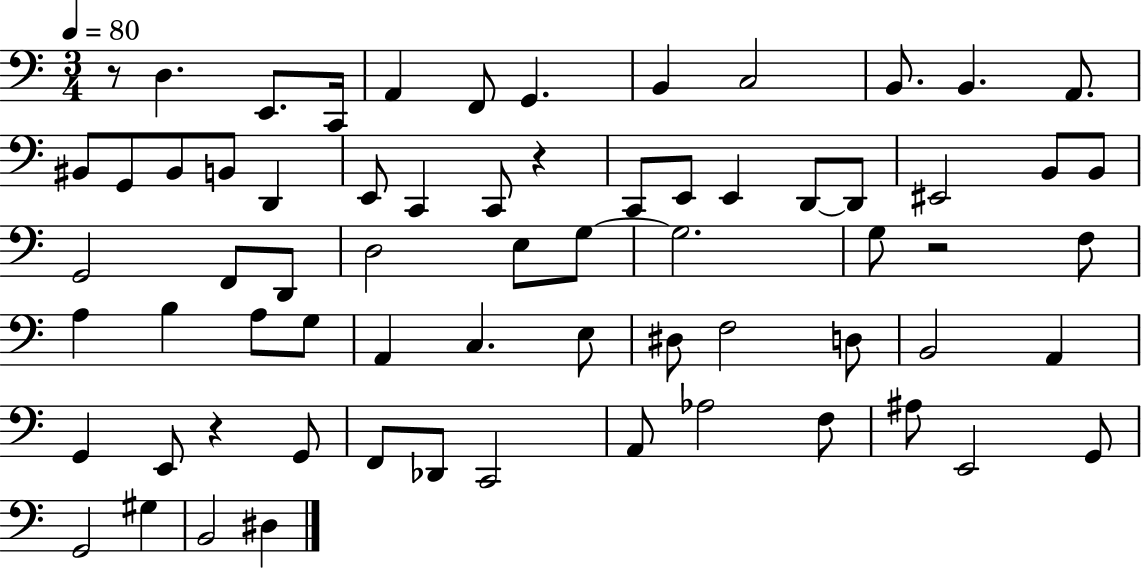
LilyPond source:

{
  \clef bass
  \numericTimeSignature
  \time 3/4
  \key c \major
  \tempo 4 = 80
  r8 d4. e,8. c,16 | a,4 f,8 g,4. | b,4 c2 | b,8. b,4. a,8. | \break bis,8 g,8 bis,8 b,8 d,4 | e,8 c,4 c,8 r4 | c,8 e,8 e,4 d,8~ d,8 | eis,2 b,8 b,8 | \break g,2 f,8 d,8 | d2 e8 g8~ | g2. | g8 r2 f8 | \break a4 b4 a8 g8 | a,4 c4. e8 | dis8 f2 d8 | b,2 a,4 | \break g,4 e,8 r4 g,8 | f,8 des,8 c,2 | a,8 aes2 f8 | ais8 e,2 g,8 | \break g,2 gis4 | b,2 dis4 | \bar "|."
}